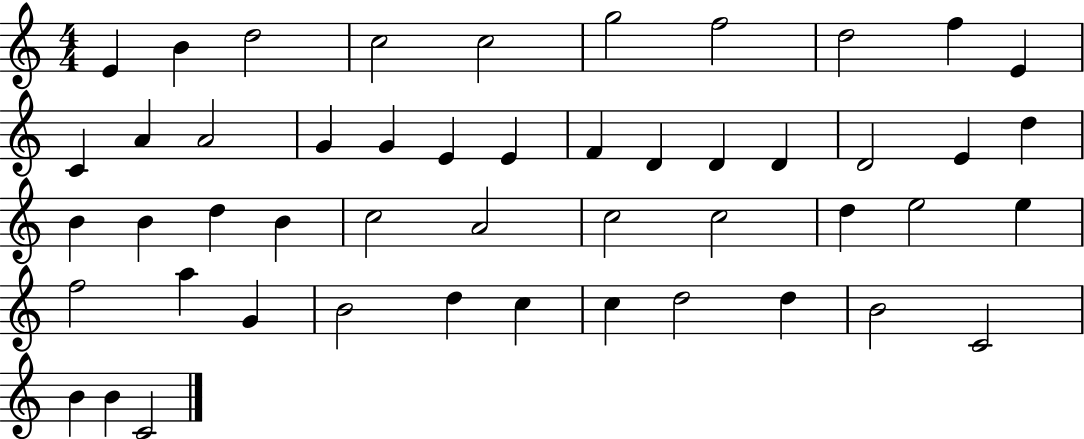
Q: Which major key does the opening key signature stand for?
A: C major